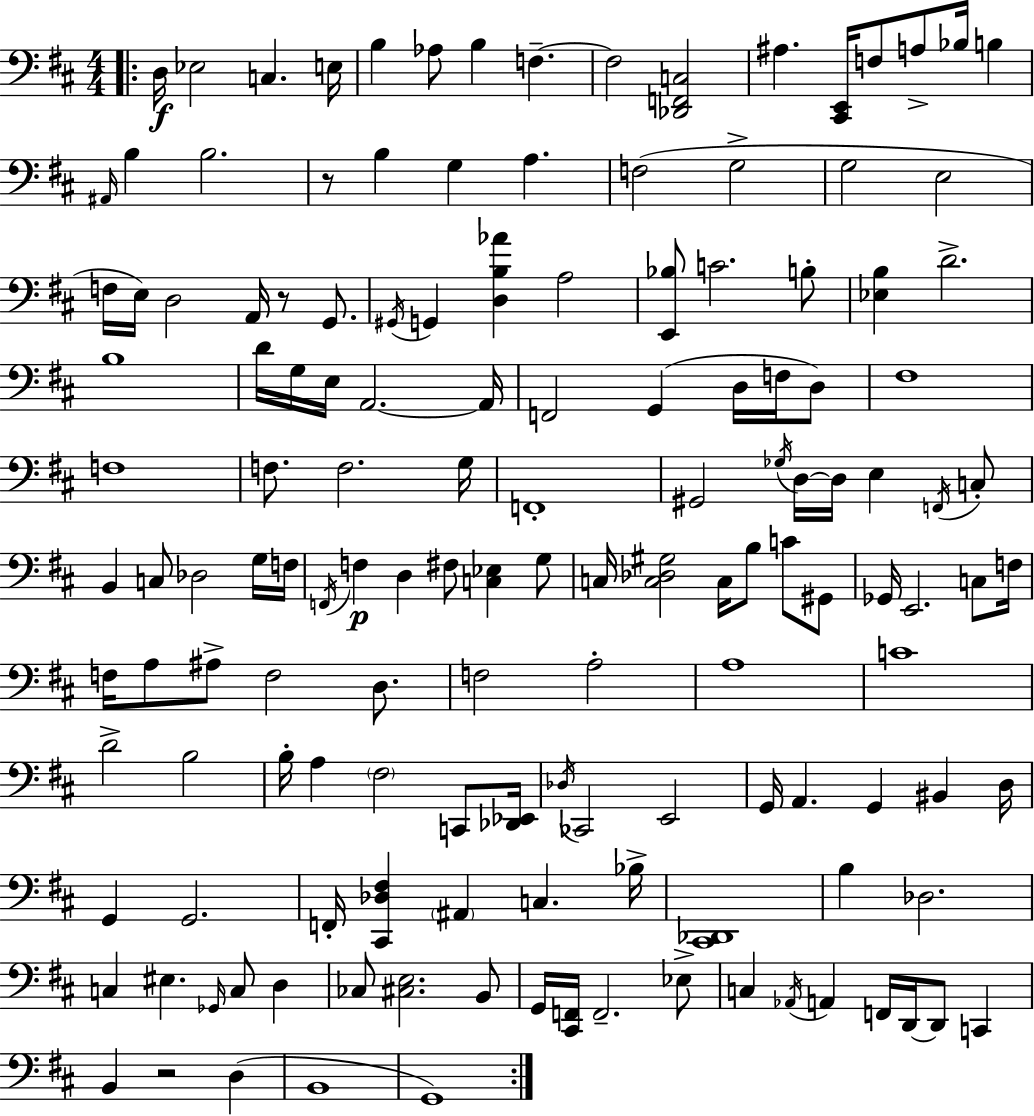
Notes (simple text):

D3/s Eb3/h C3/q. E3/s B3/q Ab3/e B3/q F3/q. F3/h [Db2,F2,C3]/h A#3/q. [C#2,E2]/s F3/e A3/e Bb3/s B3/q {A#2/s} B3/q B3/h. R/e B3/q G3/q A3/q. F3/h G3/h G3/h E3/h F3/s E3/s D3/h A2/s R/e G2/e. {G#2/s} G2/q [D3,B3,Ab4]/q A3/h [E2,Bb3]/e C4/h. B3/e [Eb3,B3]/q D4/h. B3/w D4/s G3/s E3/s A2/h. A2/s F2/h G2/q D3/s F3/s D3/e F#3/w F3/w F3/e. F3/h. G3/s F2/w G#2/h {Gb3/s} D3/s D3/s E3/q {F2/s} C3/e B2/q C3/e Db3/h G3/s F3/s {F2/s} F3/q D3/q F#3/e [C3,Eb3]/q G3/e C3/s [C3,Db3,G#3]/h C3/s B3/e C4/e G#2/e Gb2/s E2/h. C3/e F3/s F3/s A3/e A#3/e F3/h D3/e. F3/h A3/h A3/w C4/w D4/h B3/h B3/s A3/q F#3/h C2/e [Db2,Eb2]/s {Db3/s} Cb2/h E2/h G2/s A2/q. G2/q B#2/q D3/s G2/q G2/h. F2/s [C#2,Db3,F#3]/q A#2/q C3/q. Bb3/s [C#2,Db2]/w B3/q Db3/h. C3/q E#3/q. {Gb2/s} C3/e D3/q Cb3/e [C#3,E3]/h. B2/e G2/s [C#2,F2]/s F2/h. Eb3/e C3/q {Ab2/s} A2/q F2/s D2/s D2/e C2/q B2/q R/h D3/q B2/w G2/w